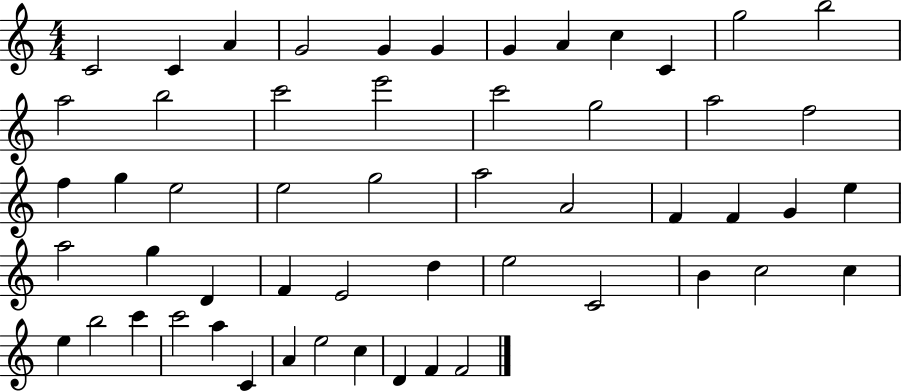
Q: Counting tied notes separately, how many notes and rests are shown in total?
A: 54